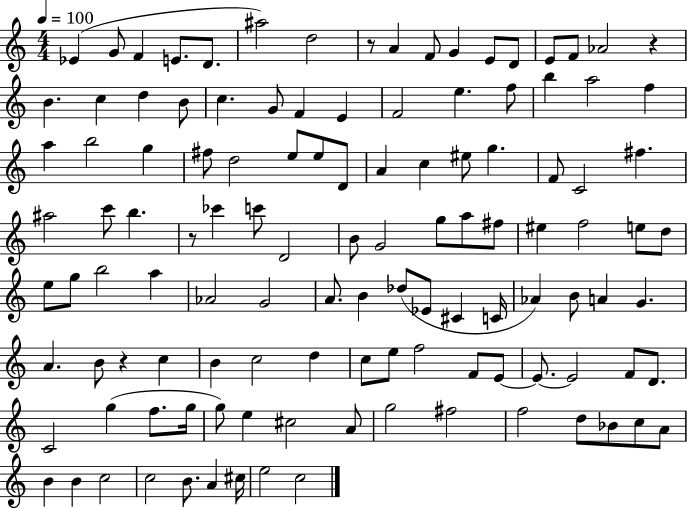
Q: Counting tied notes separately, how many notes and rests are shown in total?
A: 118